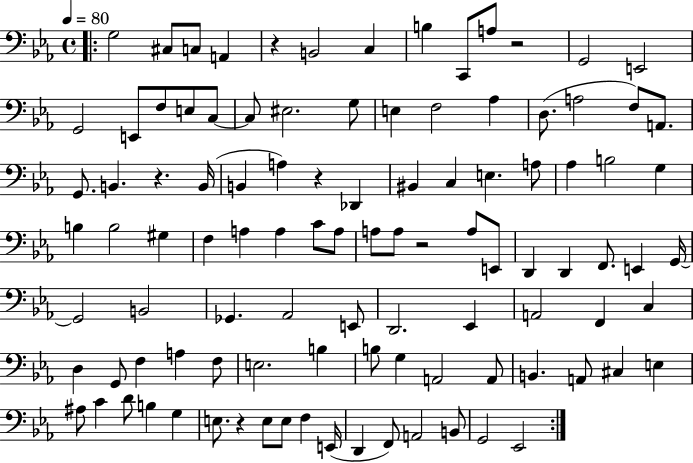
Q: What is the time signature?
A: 4/4